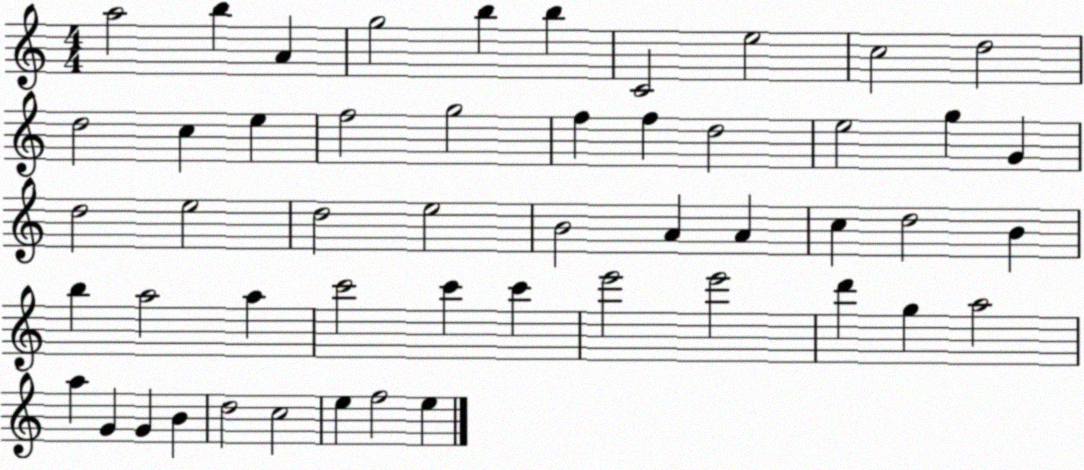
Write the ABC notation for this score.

X:1
T:
M:4/4
L:1/8
K:C
a4 b2 A2 | g4 b2 b2 | C4 e4 | c4 d4 |
d4 c2 e2 | f4 g4 | f2 f2 d4 | e4 g2 G2 |
d4 e4 | d4 e4 | B4 A2 A2 | c2 d4 B2 |
b2 a4 a2 | c'4 c'2 c'2 | e'4 e'4 | d'2 g2 a4 |
a2 G2 G2 B2 | d4 c4 | e2 f4 e2 |]